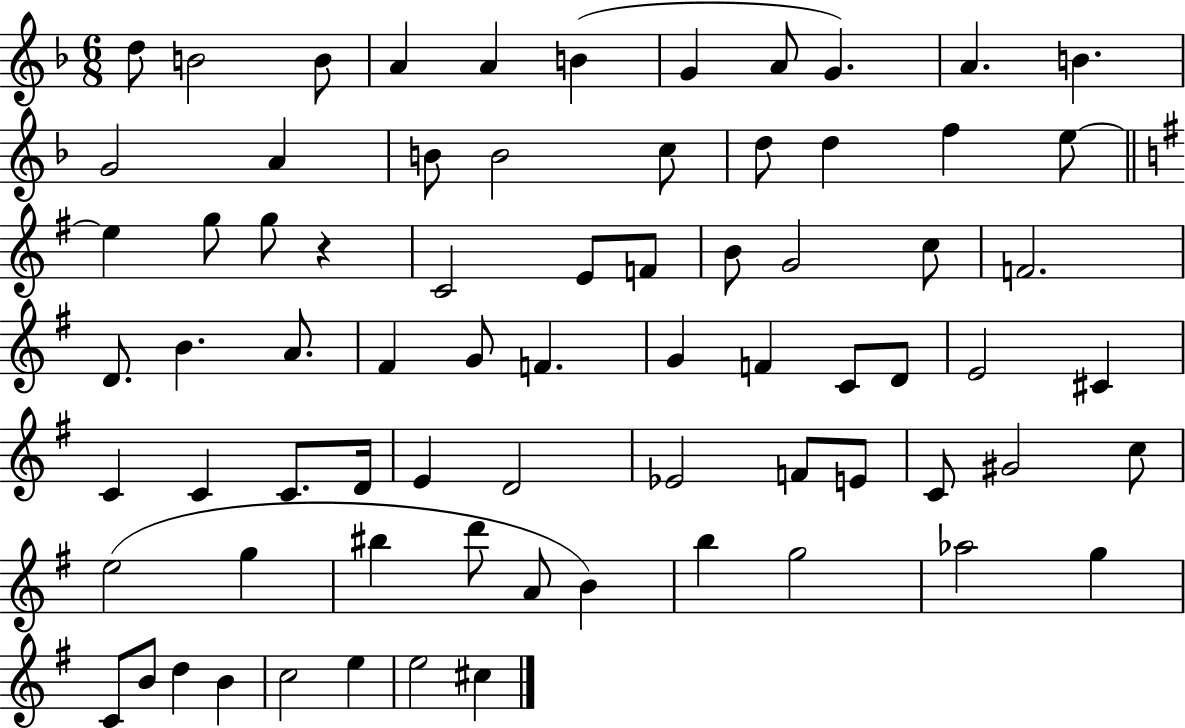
{
  \clef treble
  \numericTimeSignature
  \time 6/8
  \key f \major
  d''8 b'2 b'8 | a'4 a'4 b'4( | g'4 a'8 g'4.) | a'4. b'4. | \break g'2 a'4 | b'8 b'2 c''8 | d''8 d''4 f''4 e''8~ | \bar "||" \break \key g \major e''4 g''8 g''8 r4 | c'2 e'8 f'8 | b'8 g'2 c''8 | f'2. | \break d'8. b'4. a'8. | fis'4 g'8 f'4. | g'4 f'4 c'8 d'8 | e'2 cis'4 | \break c'4 c'4 c'8. d'16 | e'4 d'2 | ees'2 f'8 e'8 | c'8 gis'2 c''8 | \break e''2( g''4 | bis''4 d'''8 a'8 b'4) | b''4 g''2 | aes''2 g''4 | \break c'8 b'8 d''4 b'4 | c''2 e''4 | e''2 cis''4 | \bar "|."
}